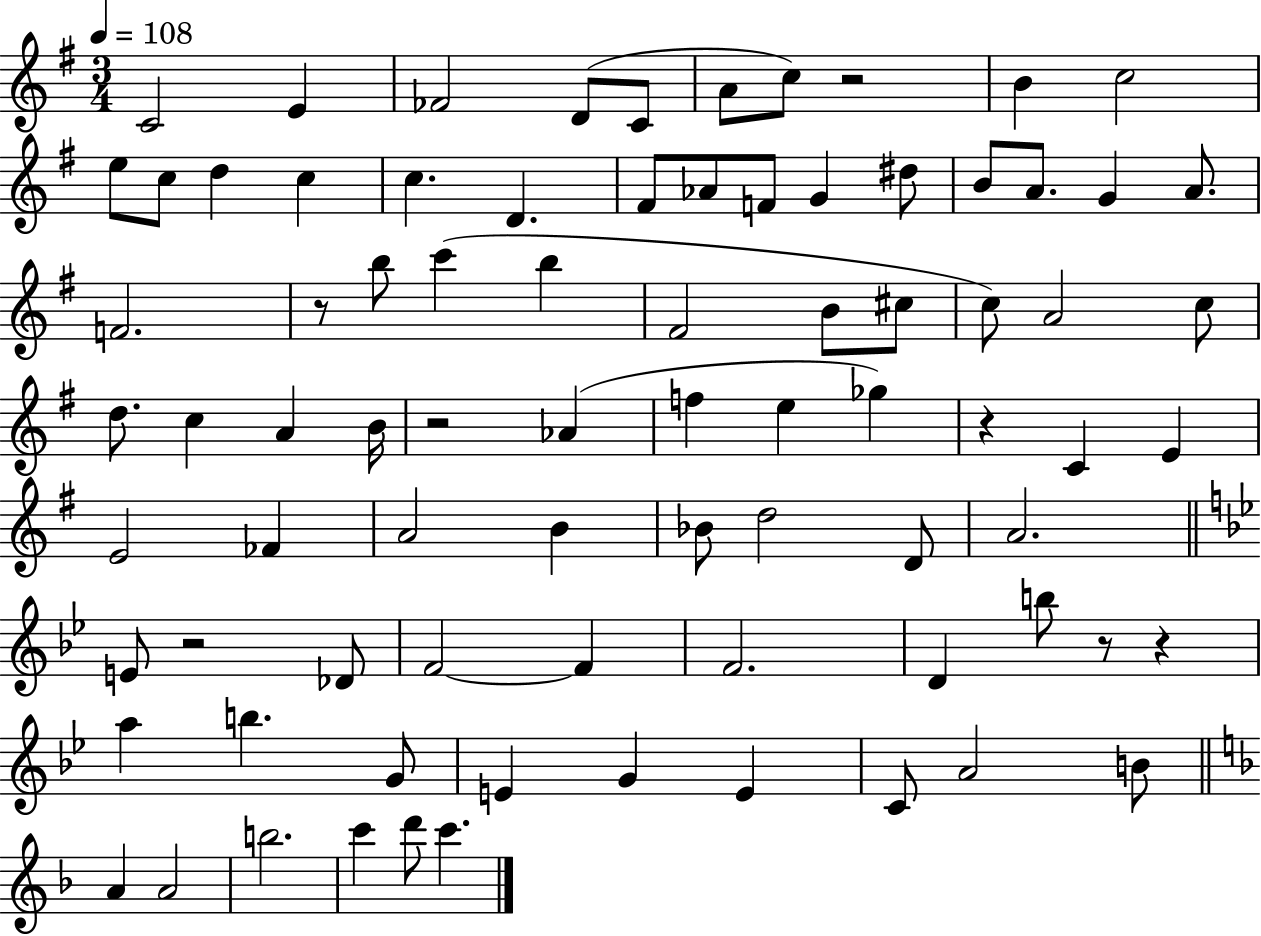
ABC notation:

X:1
T:
M:3/4
L:1/8
Q:1/4=108
K:G
C4 E2 | _F4 (D C | A c) z4 | B2 c4 |
e c d2 c2 | c3 D3 | F _A =F G2 ^d | B A3/2 G2 A3/2 |
=F6 | z b (c'2 b2 | F4 B ^c | c) A4 c |
d3/2 c2 A2 B/2 | z4 (_A2 | =f2 e2 _g2) | z2 C2 E2 |
E4 _F2 | A4 B2 | _B d4 D | A6 ||
K:Gm
=E z4 _D | F4- F2 | F6 | D2 =b z z2 |
a2 =b3 G | =E2 G2 =E2 | C A4 =B ||
K:F
A2 A4 | =b6 | c'2 d' c'3 |]